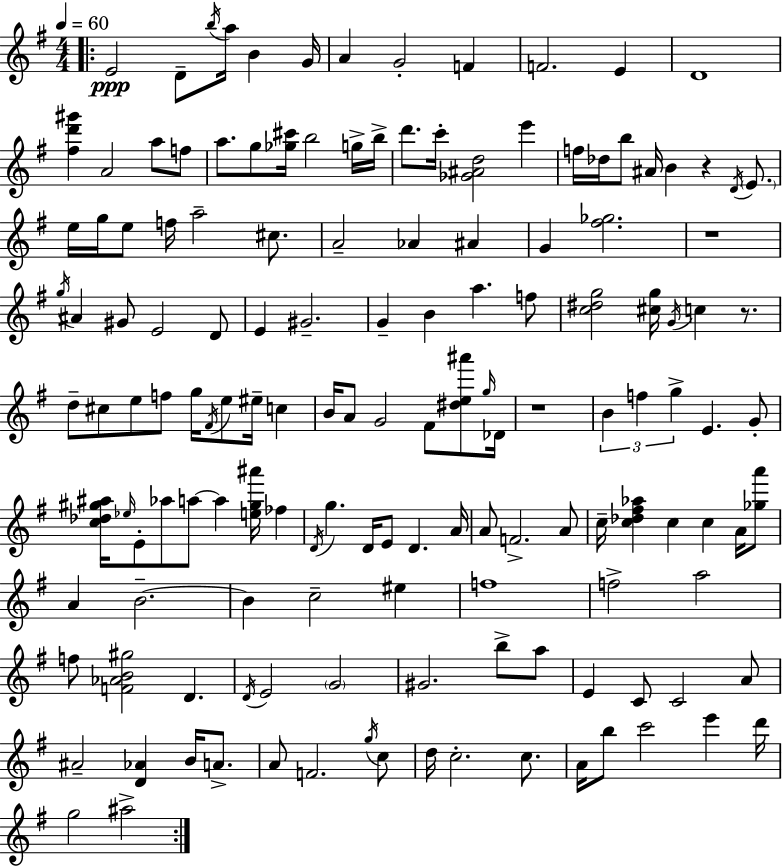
X:1
T:
M:4/4
L:1/8
Q:1/4=60
K:G
|: !ppp!E4 !tenuto!D {/b/2} a/2 B2 G/2 | A2 .G4 =F2 | =F6 E2 | D8 |
[fd'^g']2 A4 a =f | a3/2 g [_g^c']/2 b4 !accent!=g/2 !accent!b/2 | d'3/2 .c'/2 [_G^Ad]4 e'2 | =f/2 _d/2 b ^A/2 B2 z2 {/=D/2} E3/2 |
e/2 g/2 e =f/2 !tenuto!a4 ^c3/2 | !tenuto!A4 _A2 ^A2 | G2 [f_g]6 | z8 |
{/g/2} ^A2 ^G E4 D | E2 !tenuto!^G6 | !tenuto!G2 B2 a3 =f | [c^dg]4 [^cg]/2 {/G/2} =c2 z3/2 |
!tenuto!d ^c e =f g/2 {/^F/2} e !tenuto!^e/2 =c2 | B/2 A G4 F [^de^a'] {g/2} _D/2 | z8 | (3B2 =f2 !accent!g2 E3 .G |
[c_d^g^a]/2 {_e/2} .=E _a =a- =a2 [=e^g^a']/2 _f2 | {/D/2} g3 D/2 E D3 A/2 | A !accent!=F6 A | !tenuto!c/2 [c_df_a]2 c2 c2 =A/2 [_g=a'] |
A2 !tenuto!B6- | B2 !tenuto!c4 ^e2 | =f8 | !accent!=f4 a4 |
=f [=F_AB^g]4 D3 | {/D/2} E4 G4 | ^G6 !accent!b a | E2 C C4 A |
!tenuto!^A4 [D_A]2 B/2 !accent!=A3/2 | A =F6 {/g/2} c | d/2 .c6 c3/2 | A/2 b c'4 e'2 d'/2 |
g4 !accent!^a4 :|